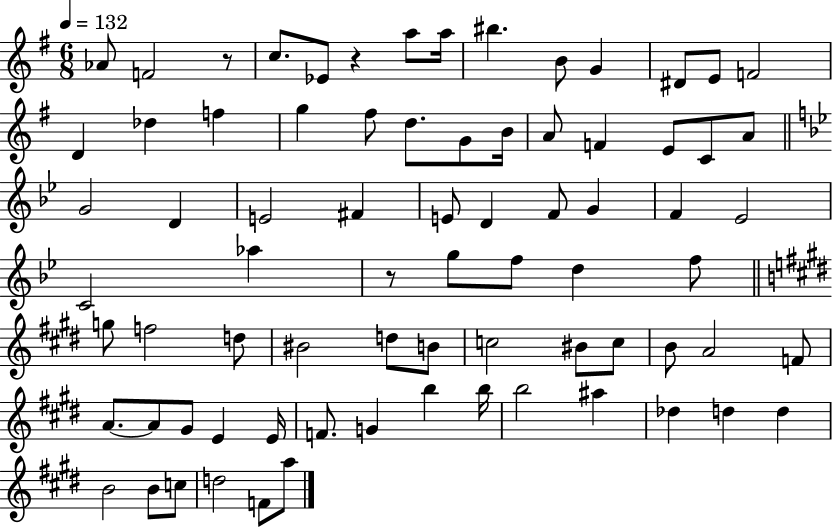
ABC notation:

X:1
T:
M:6/8
L:1/8
Q:1/4=132
K:G
_A =F4 z | c3/2 _E z2 a a/2 | ^b3 =B G2 | ^D E =F4 |
D2 _d2 =f2 | g2 f d3/2 G B/2 | A =F2 E C A ||
K:Bb
G4 D2 | =E4 ^F2 | =E D2 F G2 | F2 E4 |
C4 _a2 | z g f d2 f ||
K:E
=g =f4 =d | ^B4 =d =B | =c4 ^B =c | B A4 =F |
A3/2- A G E2 E/2 | =F3/2 =G2 b2 b/2 | b4 ^a2 | _d2 =d2 =d2 |
B4 B =c | =d4 =F a |]